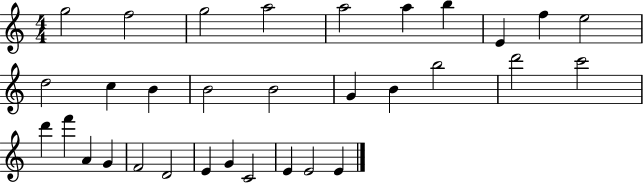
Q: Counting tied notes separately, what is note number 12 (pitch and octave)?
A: C5